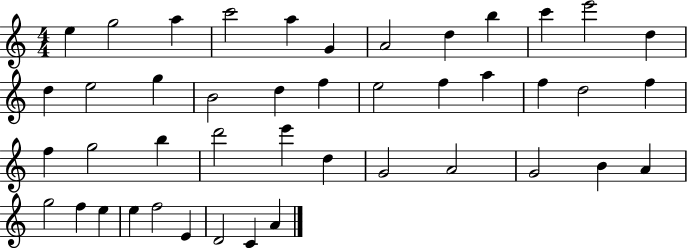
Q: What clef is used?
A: treble